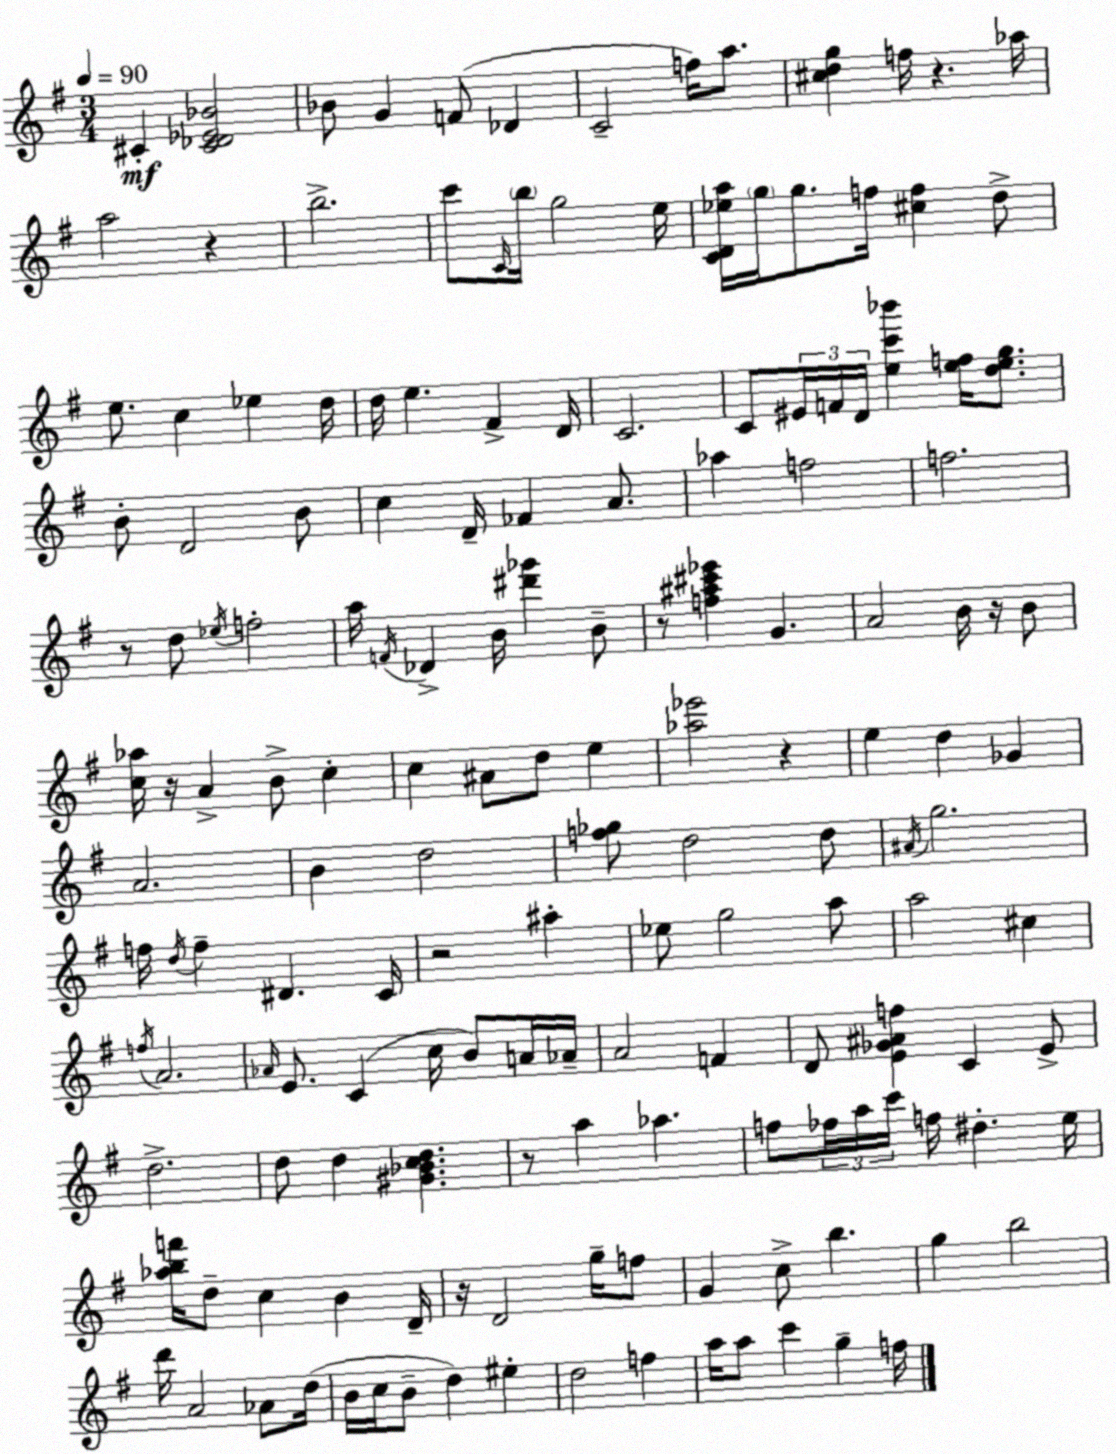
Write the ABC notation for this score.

X:1
T:
M:3/4
L:1/8
Q:1/4=90
K:Em
!mf!.^C2 [^C_D_E_B]4 | _B G2 (=F _D2 | !tenuto!C4 =f/2) a3/2 | [^cdg]2 =f/2 z3 _a/2 |
a4 z2 | !accent!b6 | c' {C/2} b/2 g4 e/2 | [CD_ea]/2 g/2 g3/2 =f/2 [^c=f]2 !accent!d |
e3/2 c2 _e2 d/2 | d/2 e3 !accent!F2 D/2 | C6 | C (3^E/2 =F/2 D/2 [=ec'_b']2 [=e=f]/2 [d=eg]3/2 |
.B D4 B | c2 !tenuto!D/2 _F2 A3/2 | _a2 =f4 | =f6 |
z d {/_e/2} .=f4 | a/2 {/=F/2} !accent!_D2 B/2 [^d'_g']2 !tenuto!B | z [=f^a^c'_e']2 G3 | A4 B/2 z/2 B |
[c_a]/2 z/2 !accent!=A2 !accent!B .c2 | c2 ^A d e2 | [_a_e']4 z2 | e2 d2 _G2 |
A6 | B2 d4 | [=f_g] d4 d | {/^A/2} g6 |
=f/2 {/d/2} !tenuto!=f2 ^D3 C/2 | z4 .^a2 | _e g4 a | a4 ^c2 |
{/=f/2} A6 | {_A/2} E3/2 (C2 c/2 B) =A/2 !tenuto!_A/2 | A4 =F2 | D [E_G^A=f]2 C2 !accent!E |
!accent!d6 | d d2 [^G_Bcd]3 | z a2 _a3 | =f (3_f/2 a/2 c'/2 =f/2 .^d3 e/2 |
[_ab=f']/2 !tenuto!d c2 B2 !tenuto!D/2 | z/2 D4 !tenuto!g/2 =f | G2 !accent!c b3 | g2 b4 |
d'/2 A4 _A (d/2 | B/2 c/2 !tenuto!B d2) .^e2 | d4 =f2 | a/2 a c'2 !tenuto!g2 =f/2 |]